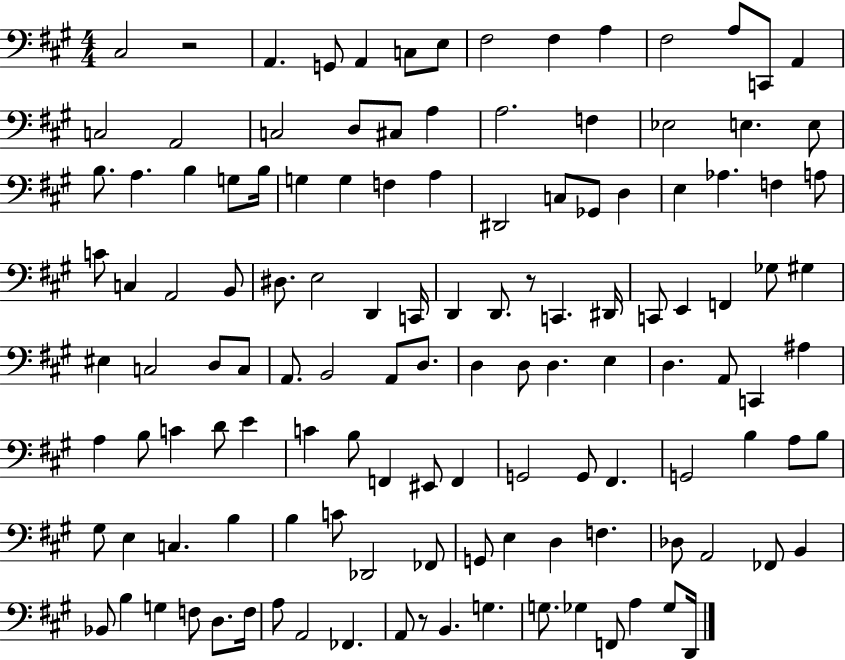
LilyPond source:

{
  \clef bass
  \numericTimeSignature
  \time 4/4
  \key a \major
  cis2 r2 | a,4. g,8 a,4 c8 e8 | fis2 fis4 a4 | fis2 a8 c,8 a,4 | \break c2 a,2 | c2 d8 cis8 a4 | a2. f4 | ees2 e4. e8 | \break b8. a4. b4 g8 b16 | g4 g4 f4 a4 | dis,2 c8 ges,8 d4 | e4 aes4. f4 a8 | \break c'8 c4 a,2 b,8 | dis8. e2 d,4 c,16 | d,4 d,8. r8 c,4. dis,16 | c,8 e,4 f,4 ges8 gis4 | \break eis4 c2 d8 c8 | a,8. b,2 a,8 d8. | d4 d8 d4. e4 | d4. a,8 c,4 ais4 | \break a4 b8 c'4 d'8 e'4 | c'4 b8 f,4 eis,8 f,4 | g,2 g,8 fis,4. | g,2 b4 a8 b8 | \break gis8 e4 c4. b4 | b4 c'8 des,2 fes,8 | g,8 e4 d4 f4. | des8 a,2 fes,8 b,4 | \break bes,8 b4 g4 f8 d8. f16 | a8 a,2 fes,4. | a,8 r8 b,4. g4. | g8. ges4 f,8 a4 ges8 d,16 | \break \bar "|."
}